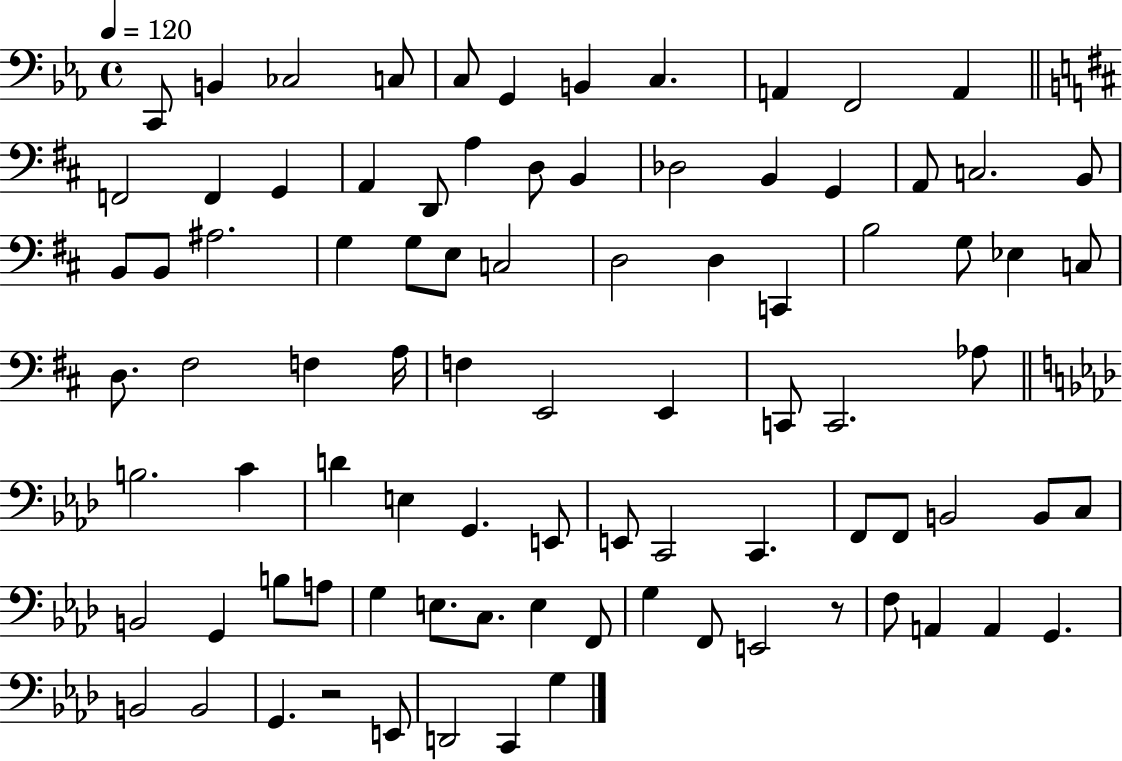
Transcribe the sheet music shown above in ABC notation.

X:1
T:
M:C
L:1/8
Q:1/4=120
K:Eb clef=bass
C,, =B,,2 _C,4 =C, | C, G,,2 =B,,2 C,3 | =A,,2 F,,4 =A,,2 ||
K:D clef=bass
=F,,4 =F,,2 G,,2 | A,,2 D,, A,2 D, B,,2 | _D,4 B,,2 G,,2 | A,, =C,6 B,, |
B,, B,, ^A,6 | G,2 G, E, =C,4 | D,4 D,2 =C,,2 | B,4 G, _E,2 =C, |
D,3/2 F,4 =F,2 A,/2 | =F,2 E,,4 E,,2 | =C,, =C,,6 _A, ||
K:Ab clef=bass
=B,6 C2 | =D2 =E,2 G,,3 =E,, | =E,, C,,4 C,,3 | F,, F,, =B,,4 =B,, C, |
=B,,4 G,,2 =B, =A, | G,2 =E,3/2 C,3/2 =E,2 F,, | G,2 F,, =E,,4 z | F, =A,,2 =A,,2 G,,3 |
=B,,4 =B,,4 | G,,3 z4 =E,, | =D,,4 C,,2 G,2 |]